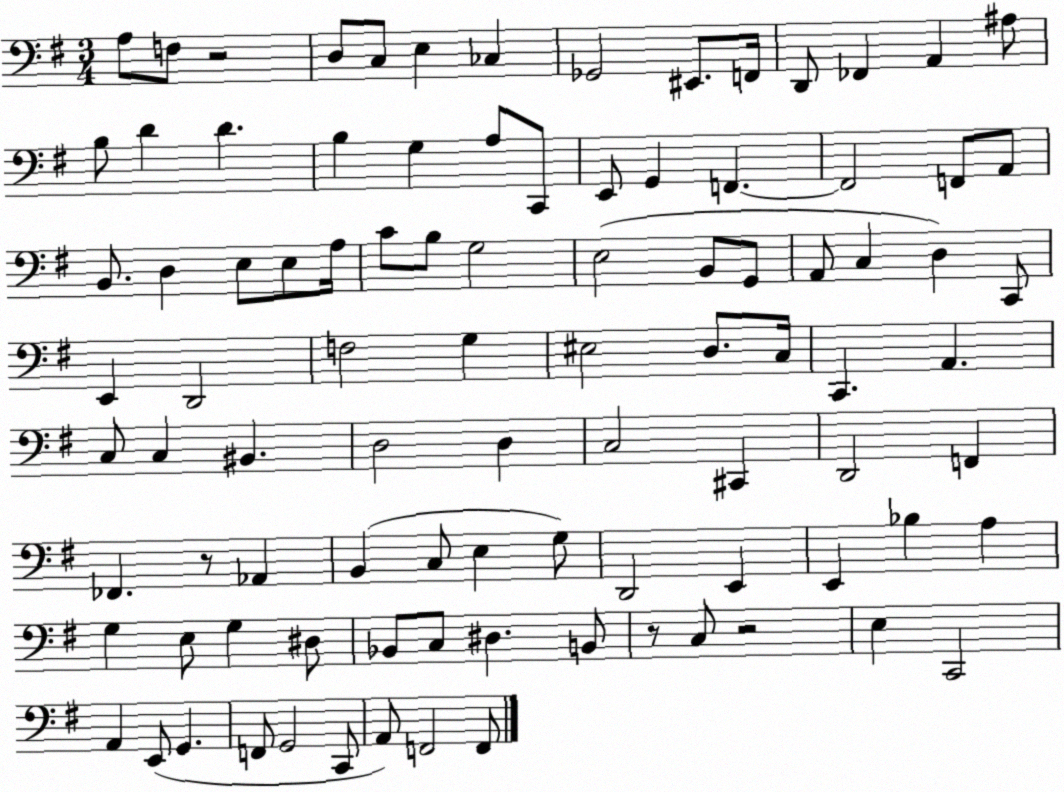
X:1
T:
M:3/4
L:1/8
K:G clef=bass
A, =F, z4 | D, C, E,2 _C,2 | _G,,4 ^E,,3/2 =F,,/2 | D,, _F,,2 A,,2 ^A, |
B, D2 D3 | B,2 G,2 A, C,, | E,, G,,2 =F,,3- | =F,,4 =F,, A,, |
B,,3/2 D,2 E, E, A,/2 | C B, G,4 | (E,4 B,, G,, | A,, C,2 D,2) C,, |
E,,2 D,,4 | =F,4 G,2 | ^E,4 D,3/2 C,/2 | C,,3 A,,3 |
C, C,2 ^B,,3 | D,4 D,2 | C,4 ^C,,2 | D,,4 =F,,2 |
_F,,3 z _A,,2 | (B,,2 C, E,2 G,) | D,,4 E,,2 | E,,2 _B,2 A,2 |
G,2 E, G,2 ^D, | _B,, C, ^D,3 =B,, | z C, z4 | E,2 C,,4 |
A,,2 (E,, G,,3 | =F,, G,,4 C,, | A,,) =F,,4 =F,, |]